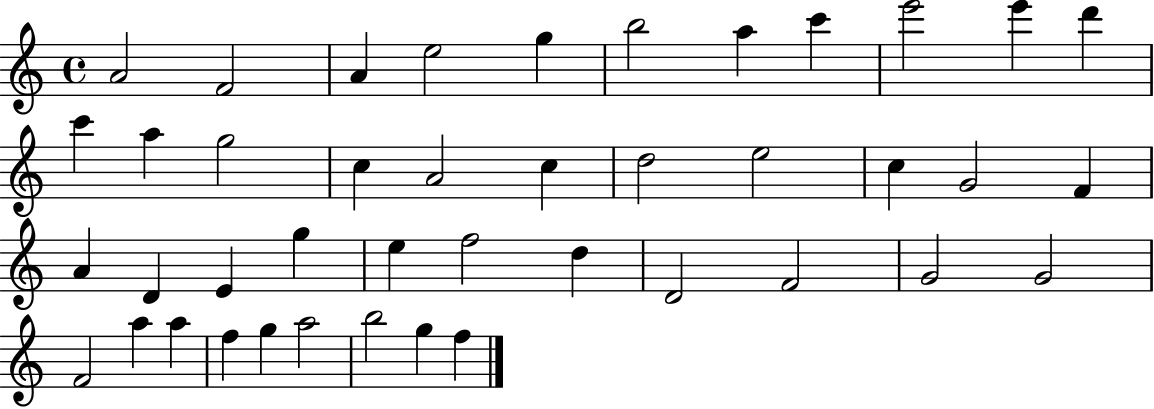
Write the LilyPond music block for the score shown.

{
  \clef treble
  \time 4/4
  \defaultTimeSignature
  \key c \major
  a'2 f'2 | a'4 e''2 g''4 | b''2 a''4 c'''4 | e'''2 e'''4 d'''4 | \break c'''4 a''4 g''2 | c''4 a'2 c''4 | d''2 e''2 | c''4 g'2 f'4 | \break a'4 d'4 e'4 g''4 | e''4 f''2 d''4 | d'2 f'2 | g'2 g'2 | \break f'2 a''4 a''4 | f''4 g''4 a''2 | b''2 g''4 f''4 | \bar "|."
}